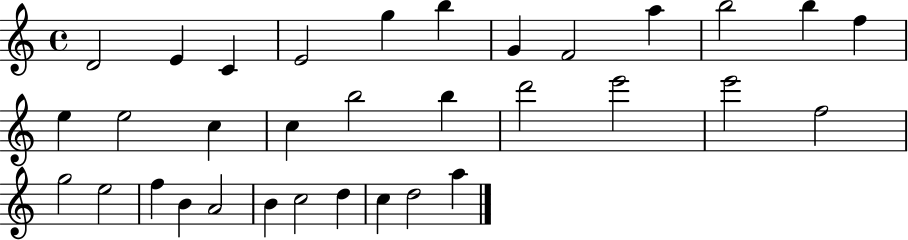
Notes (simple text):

D4/h E4/q C4/q E4/h G5/q B5/q G4/q F4/h A5/q B5/h B5/q F5/q E5/q E5/h C5/q C5/q B5/h B5/q D6/h E6/h E6/h F5/h G5/h E5/h F5/q B4/q A4/h B4/q C5/h D5/q C5/q D5/h A5/q